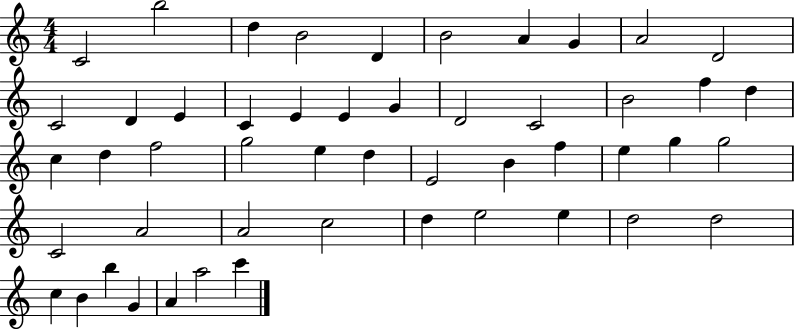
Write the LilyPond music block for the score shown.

{
  \clef treble
  \numericTimeSignature
  \time 4/4
  \key c \major
  c'2 b''2 | d''4 b'2 d'4 | b'2 a'4 g'4 | a'2 d'2 | \break c'2 d'4 e'4 | c'4 e'4 e'4 g'4 | d'2 c'2 | b'2 f''4 d''4 | \break c''4 d''4 f''2 | g''2 e''4 d''4 | e'2 b'4 f''4 | e''4 g''4 g''2 | \break c'2 a'2 | a'2 c''2 | d''4 e''2 e''4 | d''2 d''2 | \break c''4 b'4 b''4 g'4 | a'4 a''2 c'''4 | \bar "|."
}